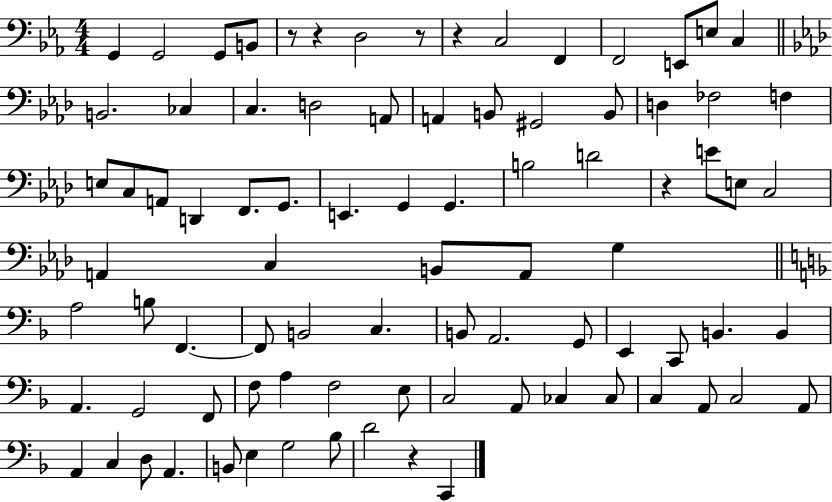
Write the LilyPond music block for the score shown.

{
  \clef bass
  \numericTimeSignature
  \time 4/4
  \key ees \major
  g,4 g,2 g,8 b,8 | r8 r4 d2 r8 | r4 c2 f,4 | f,2 e,8 e8 c4 | \break \bar "||" \break \key f \minor b,2. ces4 | c4. d2 a,8 | a,4 b,8 gis,2 b,8 | d4 fes2 f4 | \break e8 c8 a,8 d,4 f,8. g,8. | e,4. g,4 g,4. | b2 d'2 | r4 e'8 e8 c2 | \break a,4 c4 b,8 a,8 g4 | \bar "||" \break \key d \minor a2 b8 f,4.~ | f,8 b,2 c4. | b,8 a,2. g,8 | e,4 c,8 b,4. b,4 | \break a,4. g,2 f,8 | f8 a4 f2 e8 | c2 a,8 ces4 ces8 | c4 a,8 c2 a,8 | \break a,4 c4 d8 a,4. | b,8 e4 g2 bes8 | d'2 r4 c,4 | \bar "|."
}